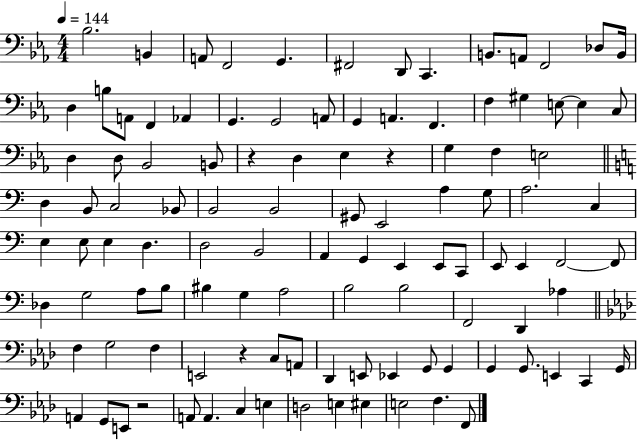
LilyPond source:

{
  \clef bass
  \numericTimeSignature
  \time 4/4
  \key ees \major
  \tempo 4 = 144
  bes2. b,4 | a,8 f,2 g,4. | fis,2 d,8 c,4. | b,8. a,8 f,2 des8 b,16 | \break d4 b8 a,8 f,4 aes,4 | g,4. g,2 a,8 | g,4 a,4. f,4. | f4 gis4 e8~ e4 c8 | \break d4 d8 bes,2 b,8 | r4 d4 ees4 r4 | g4 f4 e2 | \bar "||" \break \key c \major d4 b,8 c2 bes,8 | b,2 b,2 | gis,8 e,2 a4 g8 | a2. c4 | \break e4 e8 e4 d4. | d2 b,2 | a,4 g,4 e,4 e,8 c,8 | e,8 e,4 f,2~ f,8 | \break des4 g2 a8 b8 | bis4 g4 a2 | b2 b2 | f,2 d,4 aes4 | \break \bar "||" \break \key aes \major f4 g2 f4 | e,2 r4 c8 a,8 | des,4 e,8 ees,4 g,8 g,4 | g,4 g,8. e,4 c,4 g,16 | \break a,4 g,8 e,8 r2 | a,8 a,4. c4 e4 | d2 e4 eis4 | e2 f4. f,8 | \break \bar "|."
}